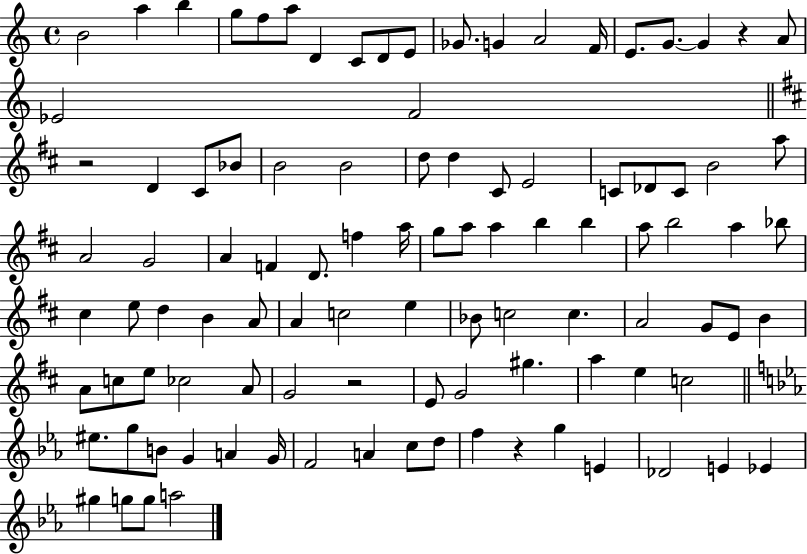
X:1
T:
M:C
L:1/8
K:C
B4 a2 b2 | g f a D2 C D E | _G3/2 =G2 A4 F/2 | E3/2 G3/2- G2 z2 A |
_E4 F4 ||
K:Bm
z4 D2 C _B | B4 B4 | d d2 C E4 | =C _D =C B4 a |
A4 G4 | A2 =F2 D3/2 =f2 a/2 | g a a2 b2 b2 | a b4 a2 _b |
c2 e d2 B2 A | A2 =c4 e2 | _B =c4 =c3 | A4 G E B2 |
A =c e _c4 A | G4 z4 | E G4 ^g3 | a2 e2 =c4 ||
K:Cm
^e3/2 g =B G2 =A2 G/2 | F4 =A2 c d | f2 z2 g2 =E2 | _D4 =E2 _E2 |
^g2 =g =g =a4 |]